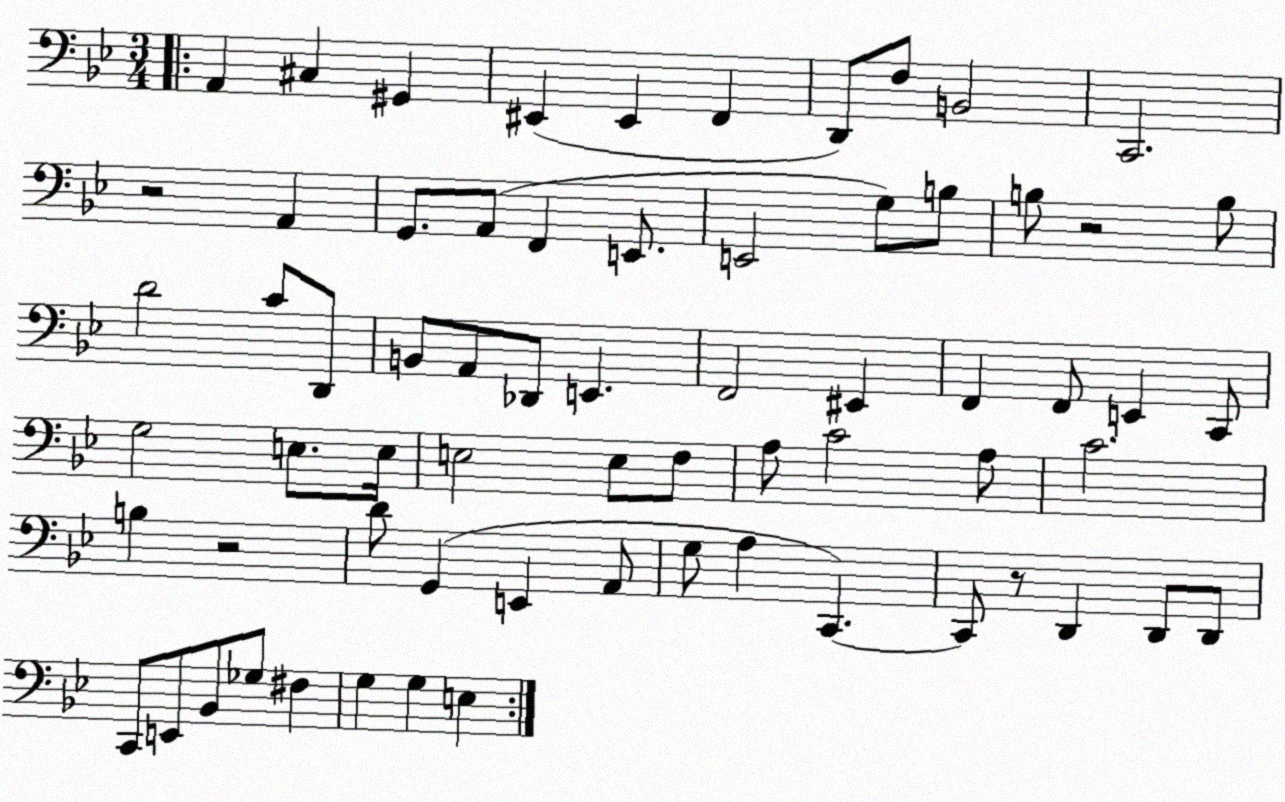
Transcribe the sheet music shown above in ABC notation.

X:1
T:
M:3/4
L:1/8
K:Bb clef=bass
|: A,,2 ^C,2 ^G,,2 | (^E,,2 ^E,,2 F,,2 | D,,) F, =B,,4 | C,,6 |
z4 A,,2 | G,,3/2 (A,, F,,2 =E,,3/2 | =E,,4 G,) =B, | =B, z4 =B, |
D4 C D,, | =B,, A,, _D,, =E,,3 | F,,4 ^E,,2 | F,,2 F,, =E,,2 C,, |
G,4 =E,3/2 =E,/2 | =E,4 =E, F, | A, C4 A, | C6 |
=B,2 z4 | D (G,,2 =E,,2 A,, | G, A,2 C,,3-) | C,, z D,,2 D,, D,, |
C,, =E,, B,, _G, ^F,2 | G,2 G,2 =E,2 :|